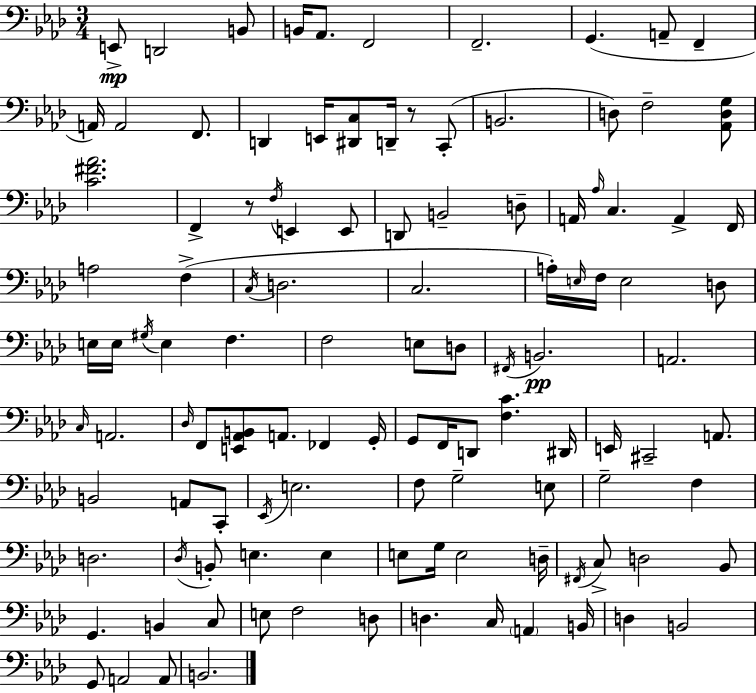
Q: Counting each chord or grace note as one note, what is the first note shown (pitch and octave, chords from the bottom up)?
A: E2